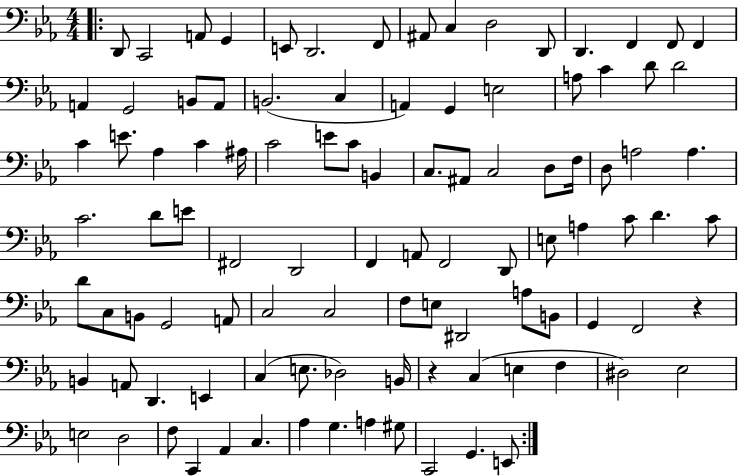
X:1
T:
M:4/4
L:1/8
K:Eb clef=bass
|: D,, C,,4 =A,, G,,2 | =E,, D,,6 F,, | ^A,, C,2 D,4 D,, | D,,3 F,,2 F,, F,,2 |
=A,,2 G,,4 =B,, =A,, | (=B,,6 C,2 | =A,,2) G,,2 =E,4 | =A, C2 D D4 |
C2 =E3/2 A,2 C2 ^A,/2 | C4 =E C =B,,2 | C,3/2 ^A,, C,4 D, F,/2 | D, =A,4 =A,3 |
C6 D =E | ^F,,4 D,,4 | F,,2 =A,, F,,4 D,, | =E, =A,2 C D3 C |
D C, =B,, G,,4 =A,, | C,4 C,4 | F, =E, ^D,,4 =A, =B,, | G,,2 F,,4 z2 |
=B,,2 =A,, D,,3 =E,,2 | (C,2 =E,3/2 _D,4) =B,,/2 | z2 (C,2 =E,2 F,2 | ^D,4) E,4 |
=E,4 D,4 | F, C,,2 A,,2 C,3 | A,2 G,3 =A,2 ^G, | C,,4 G,,3 =E,, :|